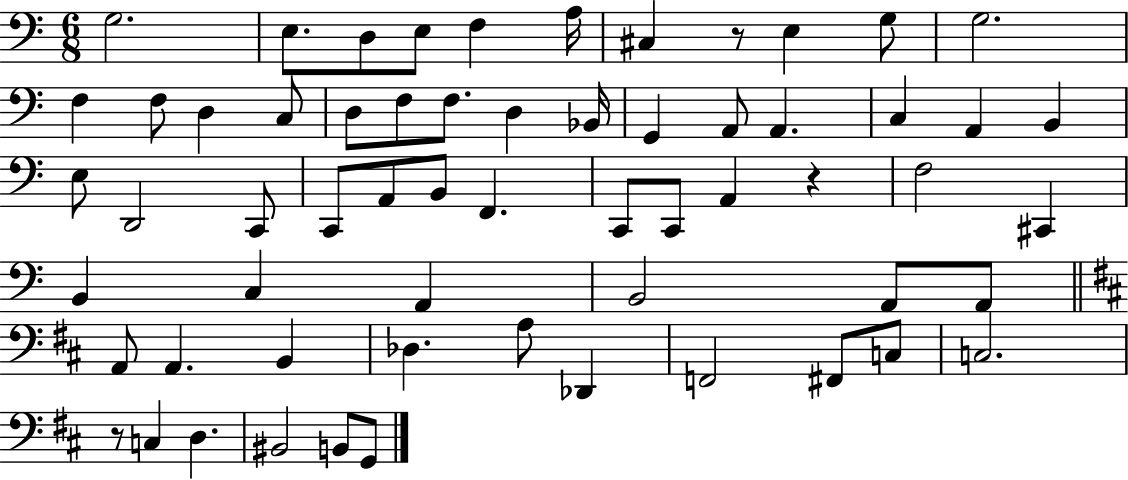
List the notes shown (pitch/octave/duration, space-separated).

G3/h. E3/e. D3/e E3/e F3/q A3/s C#3/q R/e E3/q G3/e G3/h. F3/q F3/e D3/q C3/e D3/e F3/e F3/e. D3/q Bb2/s G2/q A2/e A2/q. C3/q A2/q B2/q E3/e D2/h C2/e C2/e A2/e B2/e F2/q. C2/e C2/e A2/q R/q F3/h C#2/q B2/q C3/q A2/q B2/h A2/e A2/e A2/e A2/q. B2/q Db3/q. A3/e Db2/q F2/h F#2/e C3/e C3/h. R/e C3/q D3/q. B#2/h B2/e G2/e